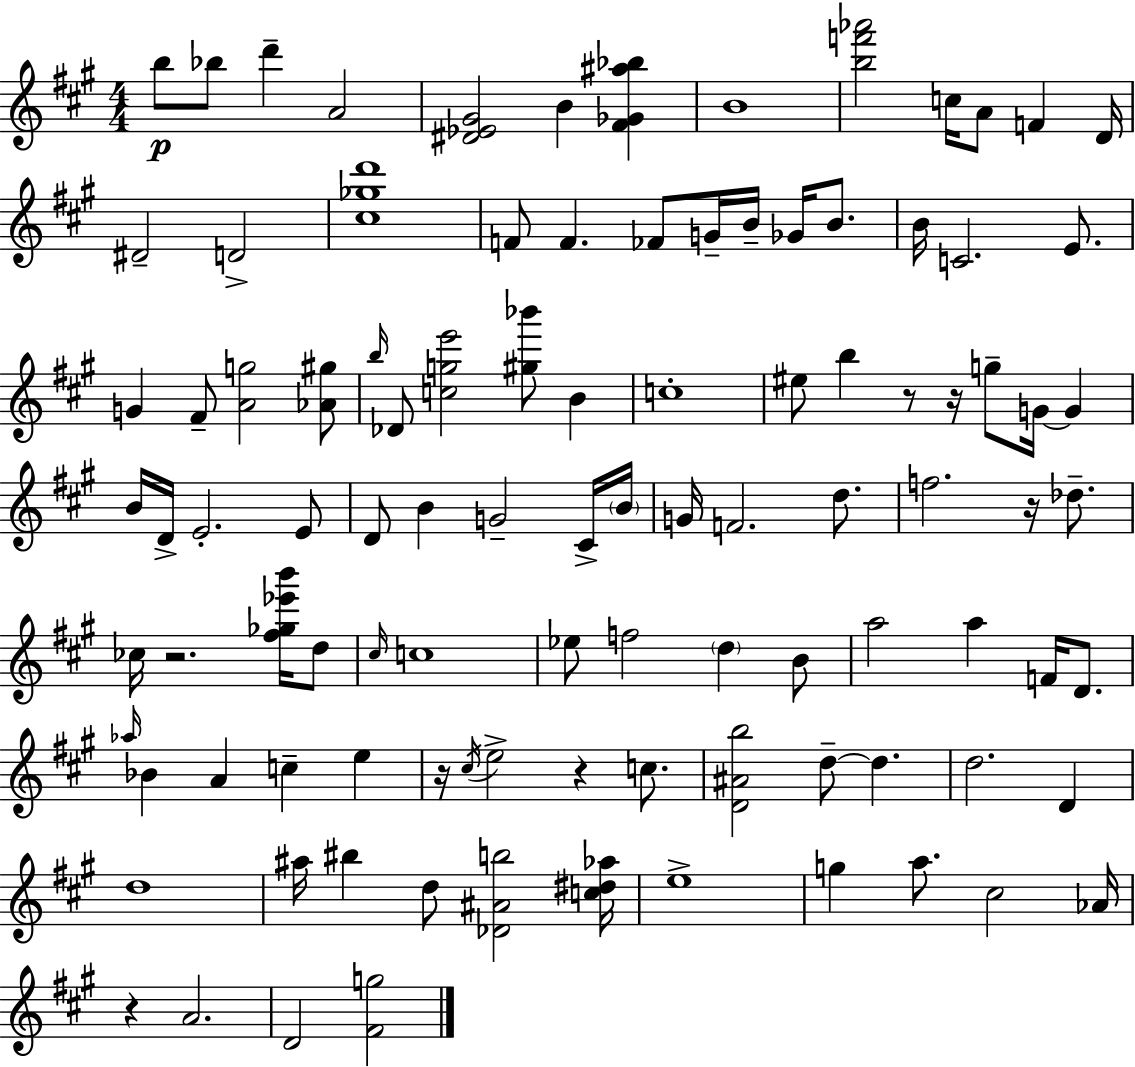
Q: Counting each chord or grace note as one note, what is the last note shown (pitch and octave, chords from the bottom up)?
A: [F#4,G5]